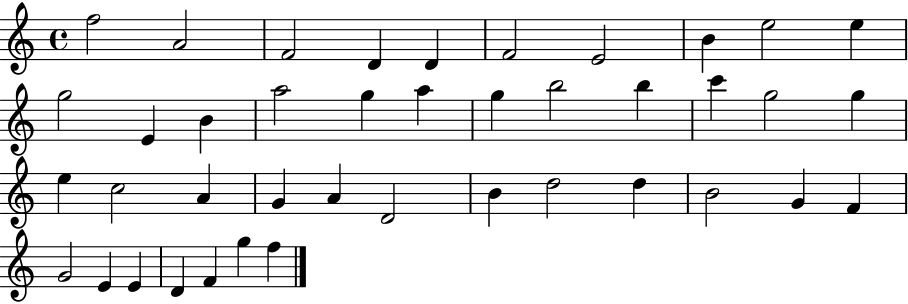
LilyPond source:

{
  \clef treble
  \time 4/4
  \defaultTimeSignature
  \key c \major
  f''2 a'2 | f'2 d'4 d'4 | f'2 e'2 | b'4 e''2 e''4 | \break g''2 e'4 b'4 | a''2 g''4 a''4 | g''4 b''2 b''4 | c'''4 g''2 g''4 | \break e''4 c''2 a'4 | g'4 a'4 d'2 | b'4 d''2 d''4 | b'2 g'4 f'4 | \break g'2 e'4 e'4 | d'4 f'4 g''4 f''4 | \bar "|."
}